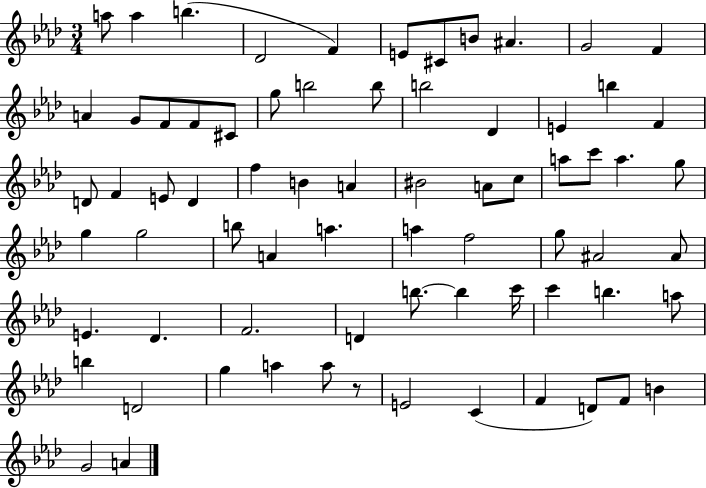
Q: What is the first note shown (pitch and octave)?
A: A5